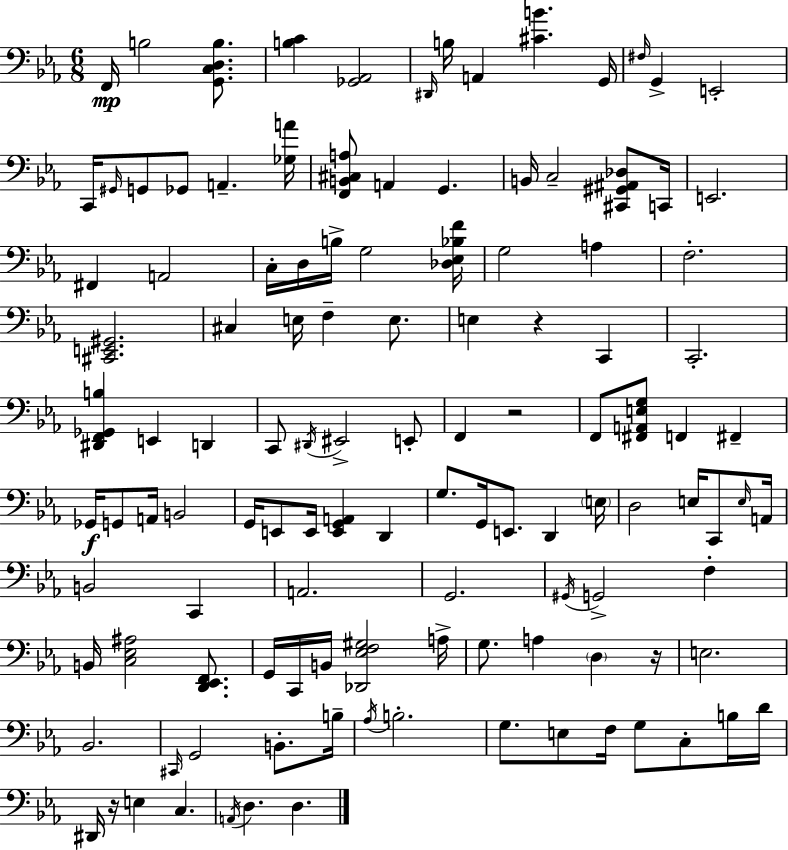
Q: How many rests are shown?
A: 4